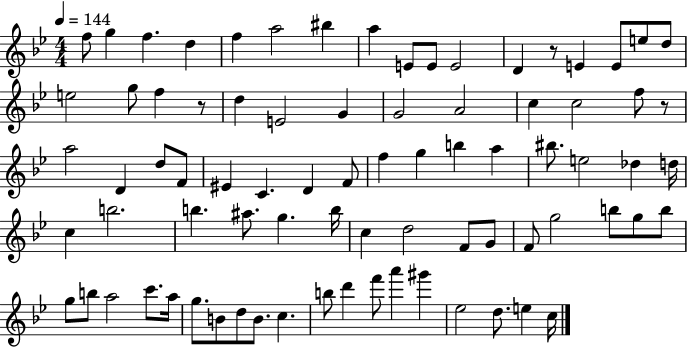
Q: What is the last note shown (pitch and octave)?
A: C5